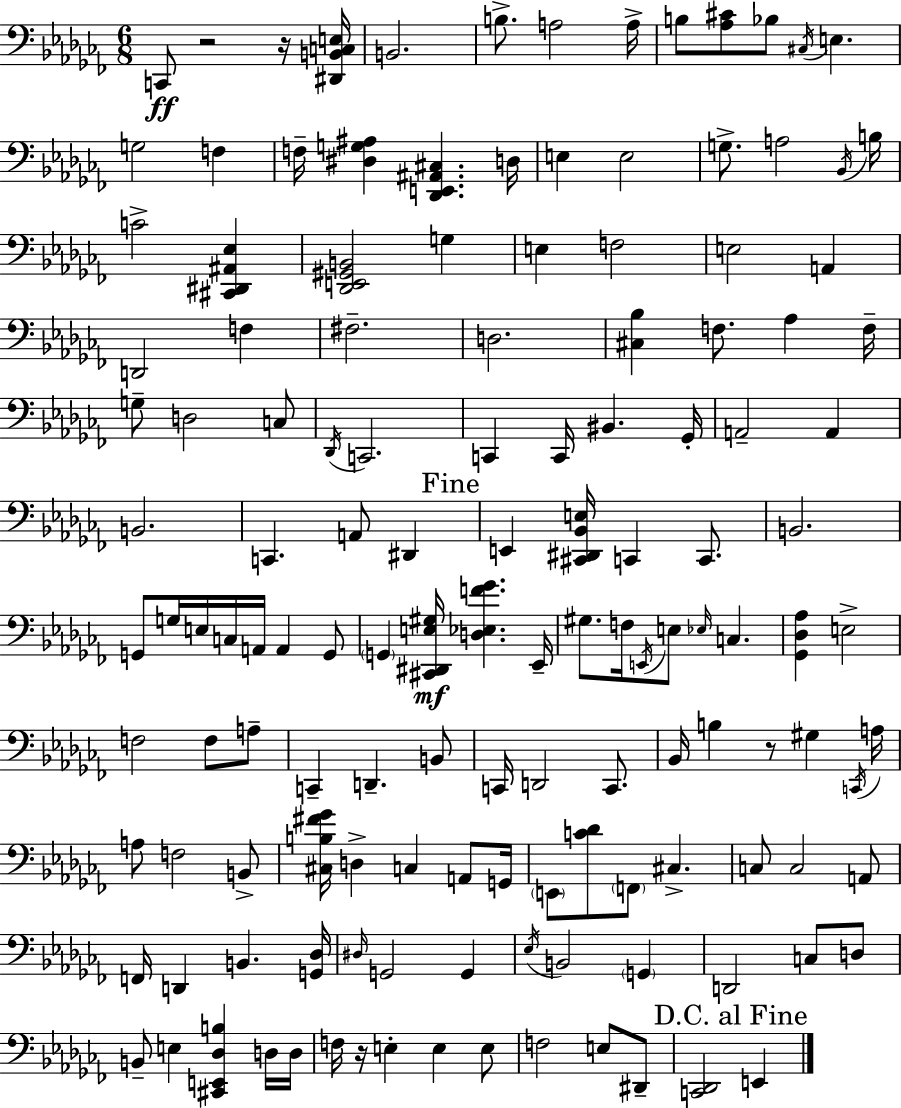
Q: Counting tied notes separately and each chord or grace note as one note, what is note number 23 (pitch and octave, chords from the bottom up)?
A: B3